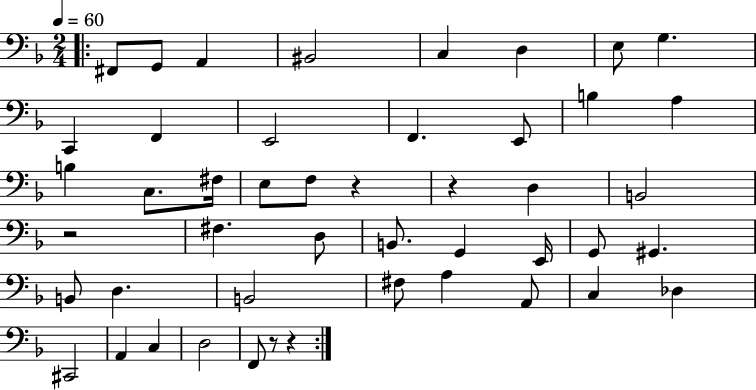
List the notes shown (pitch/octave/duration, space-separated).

F#2/e G2/e A2/q B#2/h C3/q D3/q E3/e G3/q. C2/q F2/q E2/h F2/q. E2/e B3/q A3/q B3/q C3/e. F#3/s E3/e F3/e R/q R/q D3/q B2/h R/h F#3/q. D3/e B2/e. G2/q E2/s G2/e G#2/q. B2/e D3/q. B2/h F#3/e A3/q A2/e C3/q Db3/q C#2/h A2/q C3/q D3/h F2/e R/e R/q